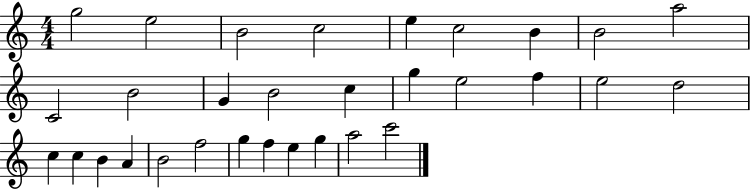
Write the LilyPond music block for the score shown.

{
  \clef treble
  \numericTimeSignature
  \time 4/4
  \key c \major
  g''2 e''2 | b'2 c''2 | e''4 c''2 b'4 | b'2 a''2 | \break c'2 b'2 | g'4 b'2 c''4 | g''4 e''2 f''4 | e''2 d''2 | \break c''4 c''4 b'4 a'4 | b'2 f''2 | g''4 f''4 e''4 g''4 | a''2 c'''2 | \break \bar "|."
}